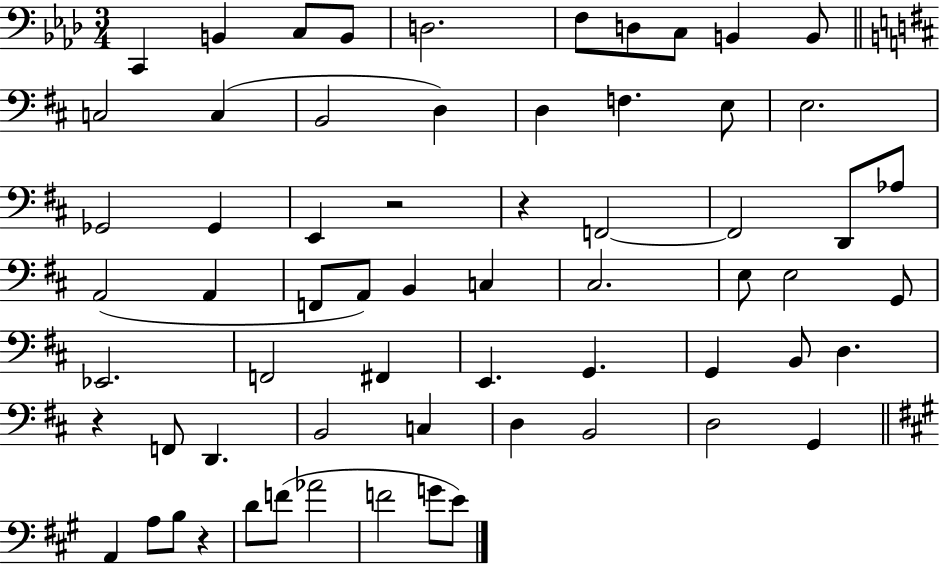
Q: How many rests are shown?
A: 4